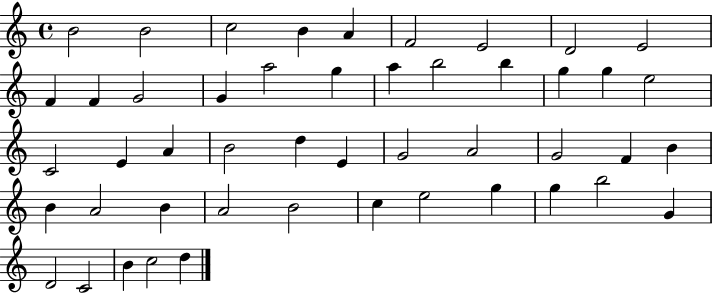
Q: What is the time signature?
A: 4/4